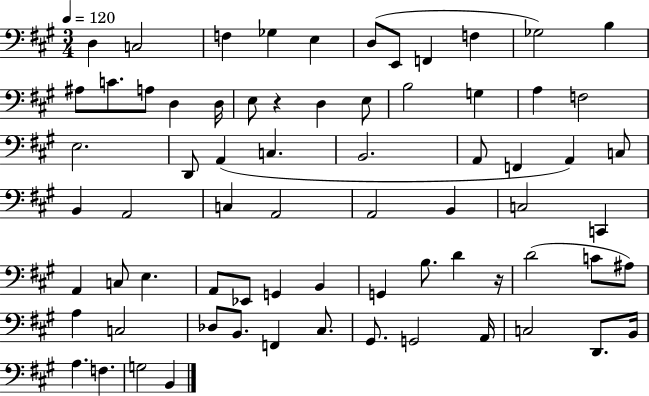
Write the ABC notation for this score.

X:1
T:
M:3/4
L:1/8
Q:1/4=120
K:A clef=bass
D,2 =C,4 | =F,2 _G,2 E,2 | (D, E,, =F,,2 =F,2 | _G,4) B,2 |
^A, =C3/2 =A, D,2 D,/2 | E, z2 D,2 E, | B,4 =G,2 | A,2 =F,4 |
E,6 | D,, (A,,2 =C,3 | B,,6 | A,, =F,,2 A,,2) =C, |
B,,2 A,,4 | =C,2 A,,4 | A,,4 B,,2 | =C,4 =C,,2 |
A,,2 =C, E,3 | A,, _E,, =G,,2 B,,2 | =G,,2 B,3/2 D2 z/2 | (D4 =C ^A,) |
A,2 =C,4 | _D, B,,3/2 =F,,2 C,3/2 | G,,3/2 =G,,4 A,,/2 | =C,4 D,,3/2 B,,/2 |
A,3 =F,3 | =G,4 B,,2 |]